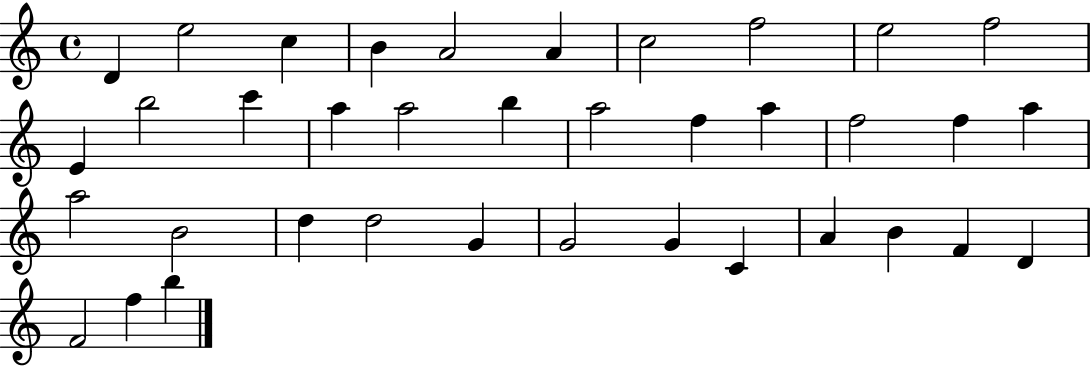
D4/q E5/h C5/q B4/q A4/h A4/q C5/h F5/h E5/h F5/h E4/q B5/h C6/q A5/q A5/h B5/q A5/h F5/q A5/q F5/h F5/q A5/q A5/h B4/h D5/q D5/h G4/q G4/h G4/q C4/q A4/q B4/q F4/q D4/q F4/h F5/q B5/q